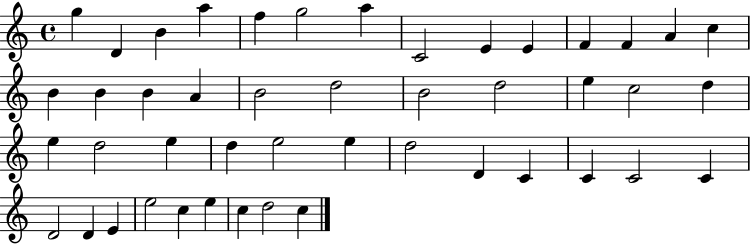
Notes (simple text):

G5/q D4/q B4/q A5/q F5/q G5/h A5/q C4/h E4/q E4/q F4/q F4/q A4/q C5/q B4/q B4/q B4/q A4/q B4/h D5/h B4/h D5/h E5/q C5/h D5/q E5/q D5/h E5/q D5/q E5/h E5/q D5/h D4/q C4/q C4/q C4/h C4/q D4/h D4/q E4/q E5/h C5/q E5/q C5/q D5/h C5/q